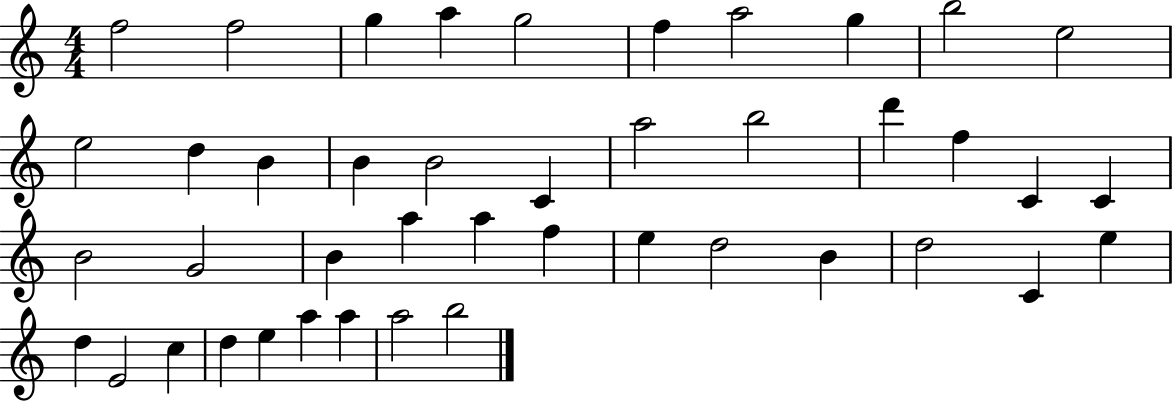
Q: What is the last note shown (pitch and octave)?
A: B5